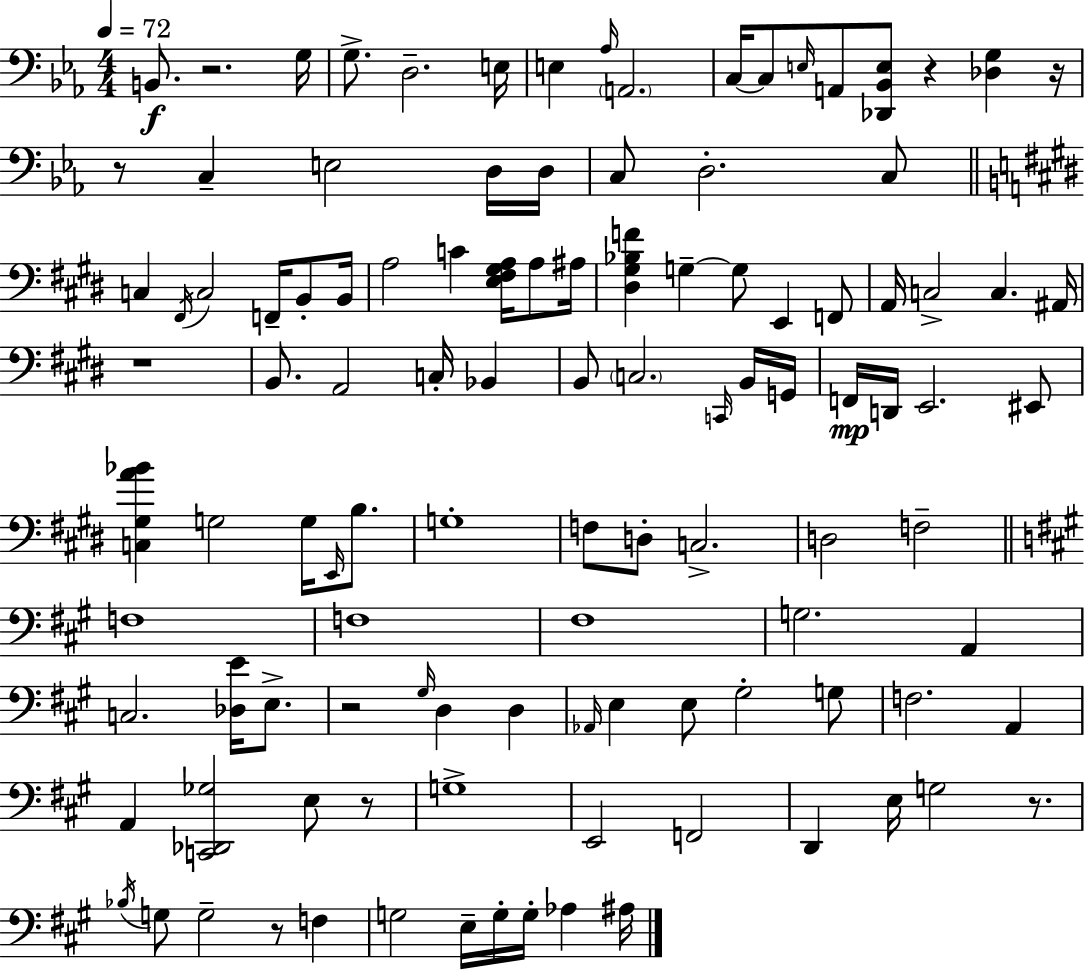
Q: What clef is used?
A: bass